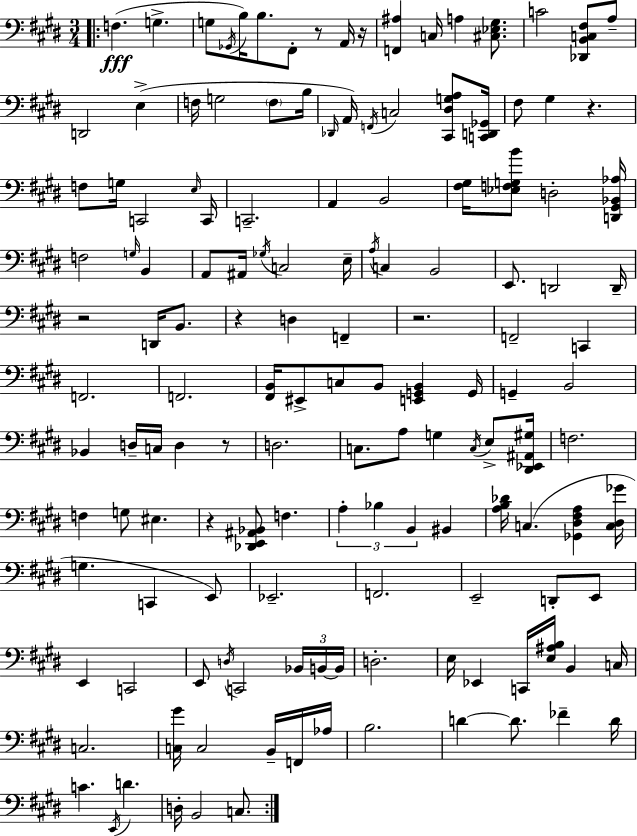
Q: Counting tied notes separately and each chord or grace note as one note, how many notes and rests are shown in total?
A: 144